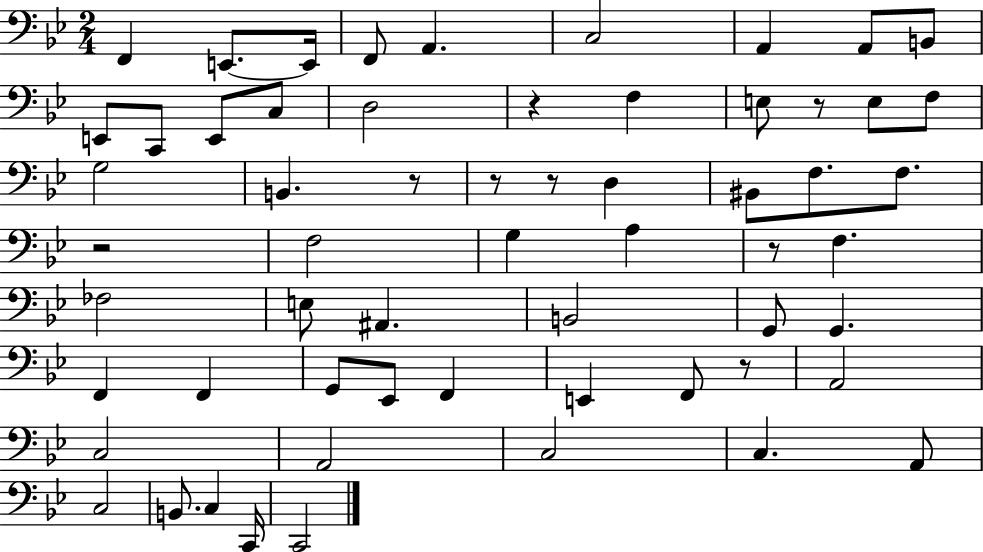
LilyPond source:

{
  \clef bass
  \numericTimeSignature
  \time 2/4
  \key bes \major
  f,4 e,8.~ e,16 | f,8 a,4. | c2 | a,4 a,8 b,8 | \break e,8 c,8 e,8 c8 | d2 | r4 f4 | e8 r8 e8 f8 | \break g2 | b,4. r8 | r8 r8 d4 | bis,8 f8. f8. | \break r2 | f2 | g4 a4 | r8 f4. | \break fes2 | e8 ais,4. | b,2 | g,8 g,4. | \break f,4 f,4 | g,8 ees,8 f,4 | e,4 f,8 r8 | a,2 | \break c2 | a,2 | c2 | c4. a,8 | \break c2 | b,8. c4 c,16 | c,2 | \bar "|."
}